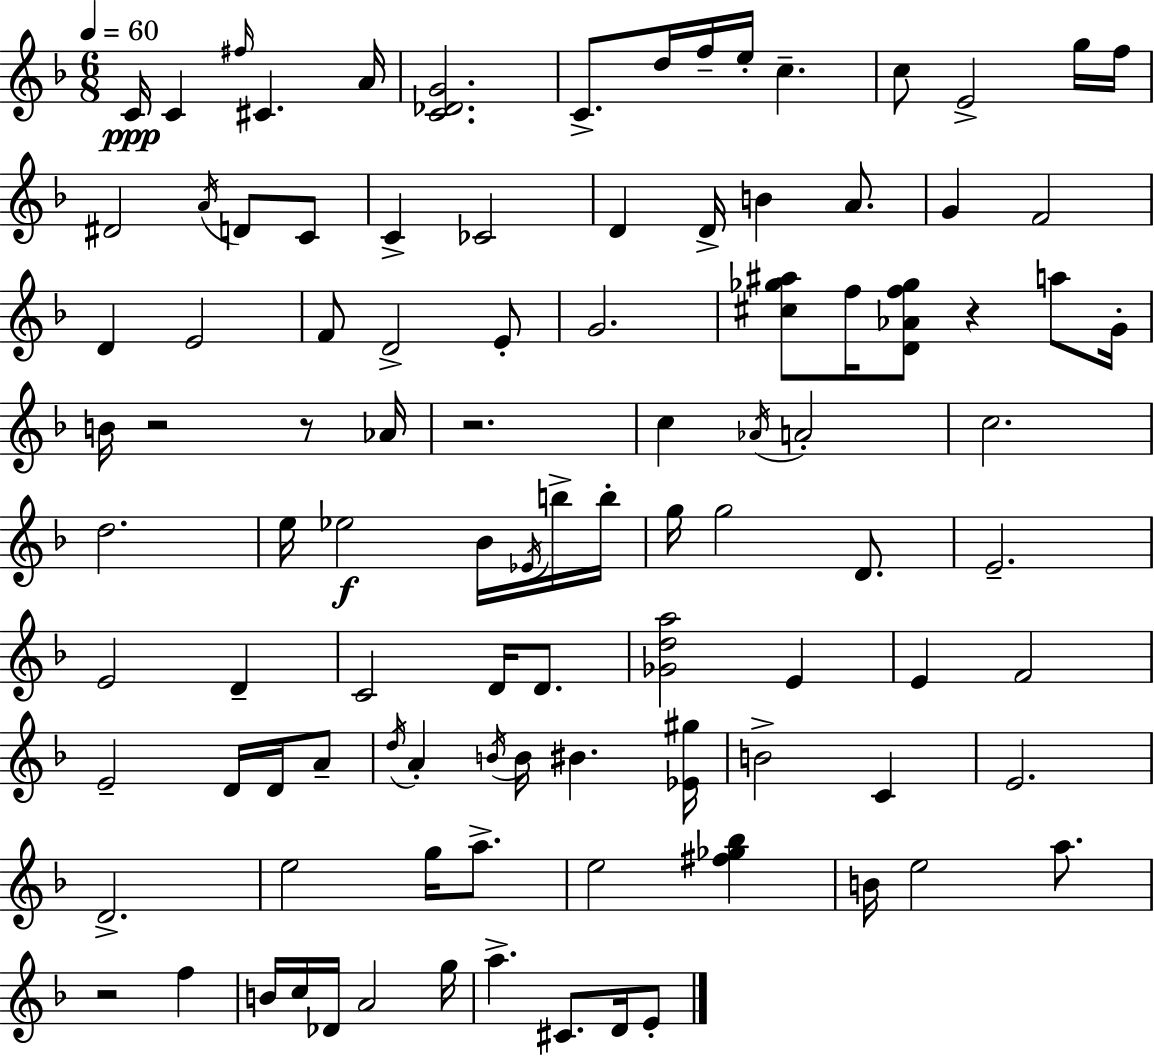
{
  \clef treble
  \numericTimeSignature
  \time 6/8
  \key d \minor
  \tempo 4 = 60
  c'16\ppp c'4 \grace { fis''16 } cis'4. a'16 | <c' des' g'>2. | c'8.-> d''16 f''16-- e''16-. c''4.-- | c''8 e'2-> g''16 f''16 | \break dis'2 \acciaccatura { a'16 } d'8 c'8 | c'4-> ces'2 | d'4 d'16-> b'4 a'8. | g'4 f'2 | \break d'4 e'2 | f'8 d'2-> e'8-. | g'2. | <cis'' ges'' ais''>8 f''16 <d' aes' f'' ges''>8 r4 a''8 g'16-. | \break b'16 r2 r8 aes'16 | r2. | c''4 \acciaccatura { aes'16 } a'2-. | c''2. | \break d''2. | e''16 ees''2\f bes'16 \acciaccatura { ees'16 } b''16-> b''16-. | g''16 g''2 d'8. | e'2.-- | \break e'2 d'4-- | c'2 d'16 d'8. | <ges' d'' a''>2 e'4 | e'4 f'2 | \break e'2-- d'16 d'16 a'8-- | \acciaccatura { d''16 } a'4-. \acciaccatura { b'16 } b'16 bis'4. <ees' gis''>16 | b'2-> c'4 | e'2. | \break d'2.-> | e''2 g''16 a''8.-> | e''2 <fis'' ges'' bes''>4 | b'16 e''2 a''8. | \break r2 f''4 | b'16 c''16 des'16 a'2 g''16 | a''4.-> cis'8. d'16 e'8-. | \bar "|."
}